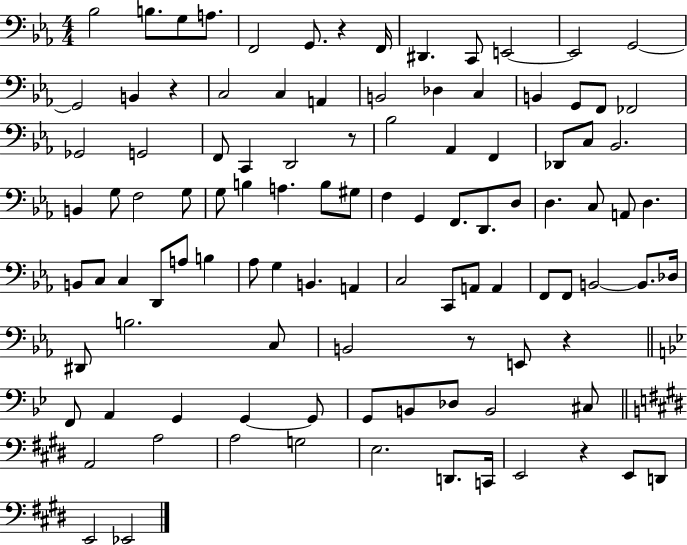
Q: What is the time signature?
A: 4/4